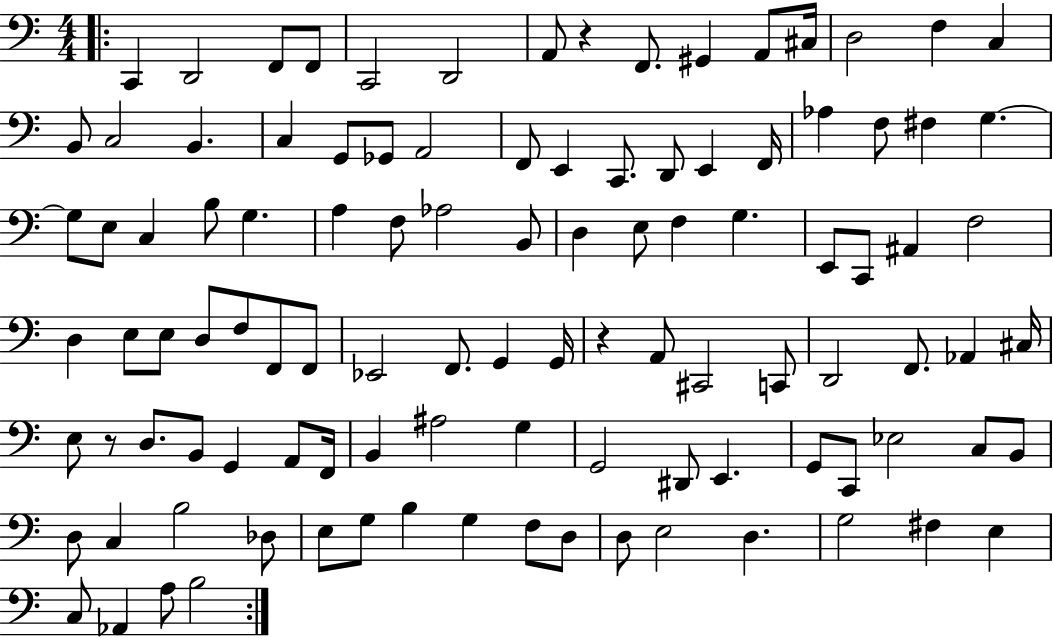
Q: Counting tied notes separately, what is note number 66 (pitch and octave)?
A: C#3